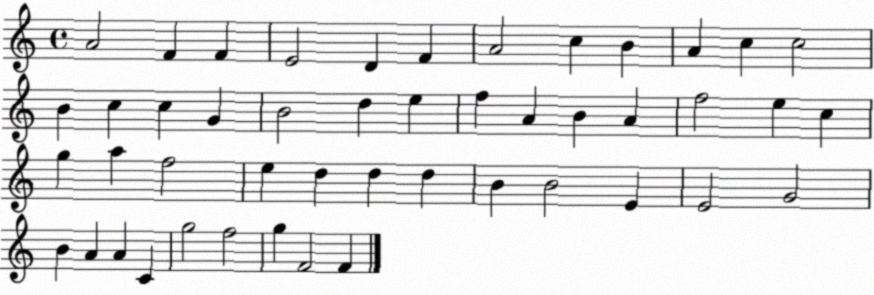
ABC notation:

X:1
T:
M:C
L:1/8
K:C
A4 F2 F2 | E4 D2 F2 | A4 c2 B2 | A2 c2 c4 |
B2 c2 c2 G2 | B4 d2 e2 | f2 A2 B2 A2 | f4 e2 c2 |
g2 a2 f4 | e2 d2 d2 d2 | B2 B4 E2 | E4 G4 |
B2 A2 A2 C2 | g4 f4 | g2 F4 F2 |]